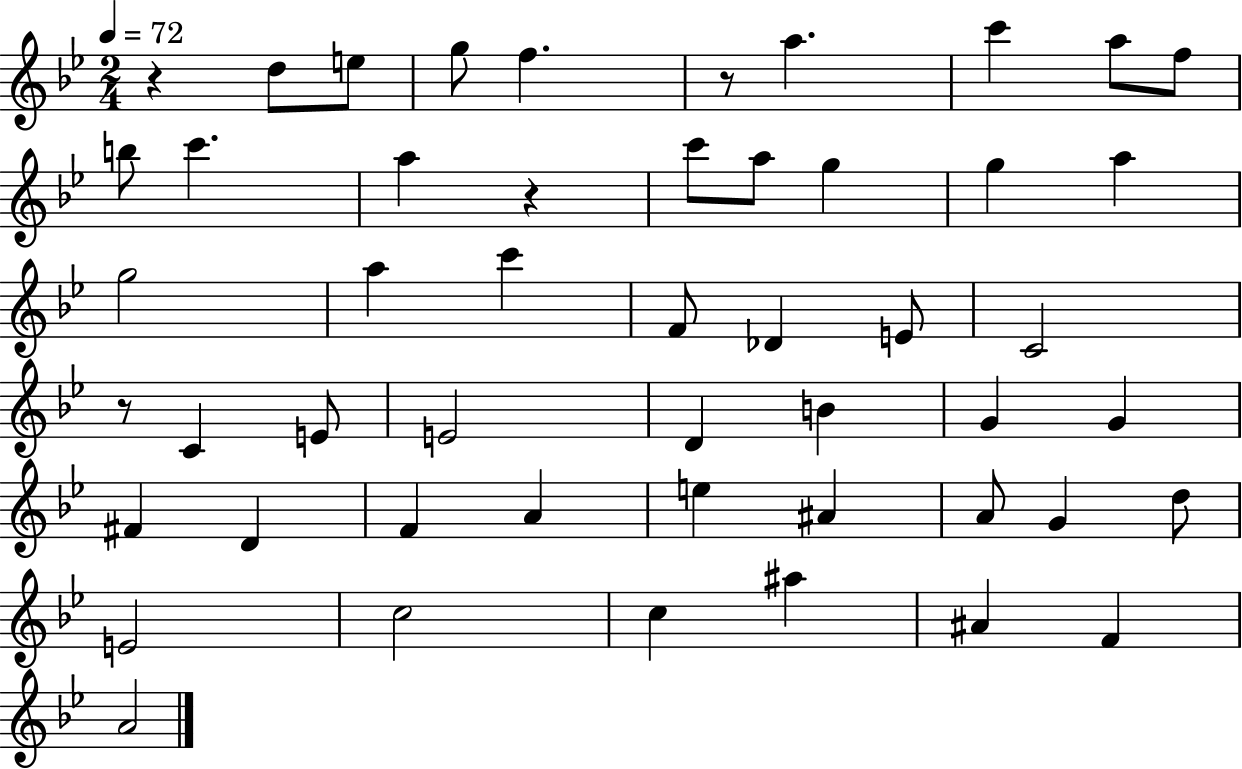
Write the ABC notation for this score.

X:1
T:
M:2/4
L:1/8
Q:1/4=72
K:Bb
z2 d =e | g f3 | z a3 | c'2 a f |
=b c'3 | a2 z2 | c' a g2 | g2 a2 |
g4 | a2 c'2 | F _D2 =E | C4 |
z C2 =E | =E4 | D2 =B2 | G2 G2 |
^F2 D2 | F2 A2 | =e2 ^A2 | A G2 d |
=E4 | c4 | c2 ^a2 | ^A2 F2 |
A4 |]